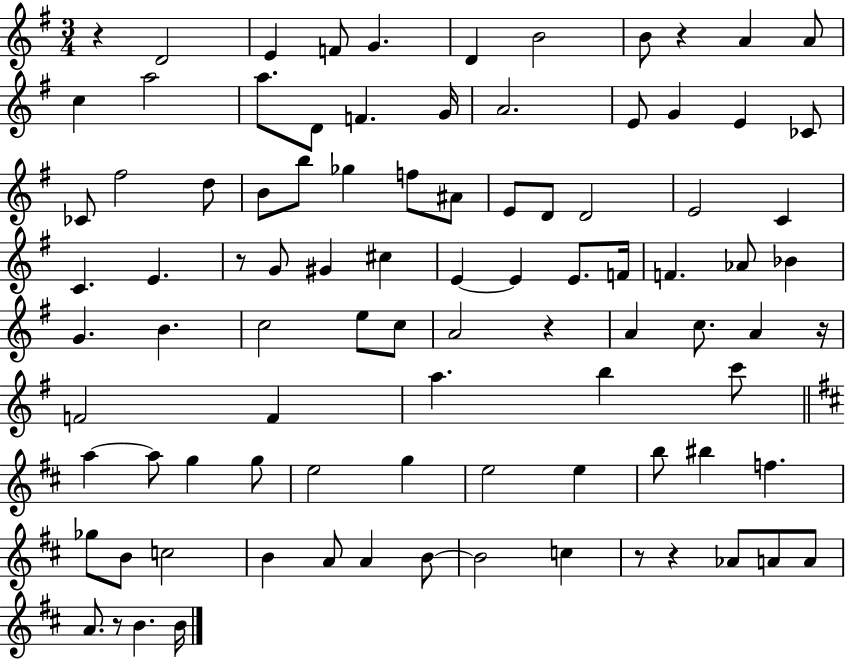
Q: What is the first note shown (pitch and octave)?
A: D4